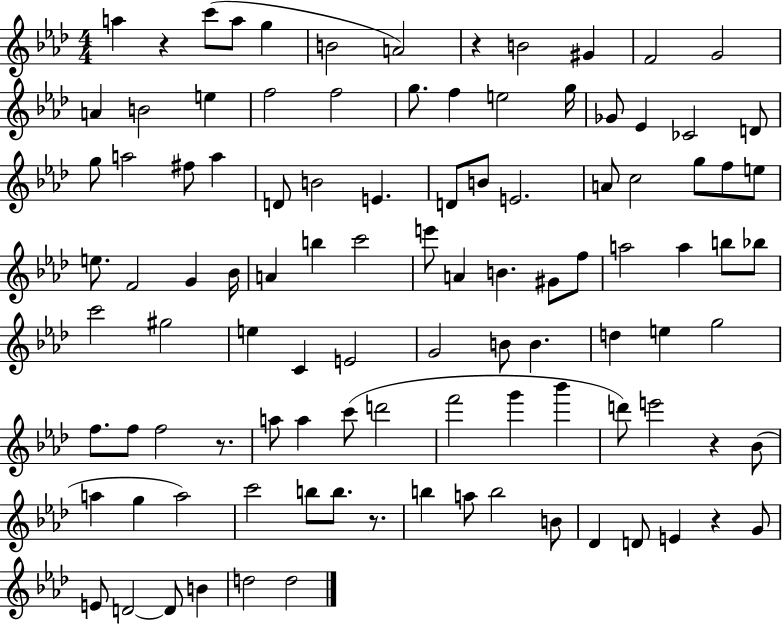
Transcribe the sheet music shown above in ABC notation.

X:1
T:
M:4/4
L:1/8
K:Ab
=a2 z2 (c' =a g2 | =B4 =A4) | z2 =B4 ^G2 | F4 G4 |
=A2 =B4 =e2 | f4 f4 | g3/2 f2 =e4 g/2 | _G E2 _C4 =D |
g =a4 ^f =a2 | =D =B4 =E3 | =D =B =E6 | =A c4 g f =e |
=e3/2 F4 G2 B/2 | =A2 =b2 c'4 | =e' =A2 =B3 ^G f | =a4 =a2 =b _b |
c'4 ^g4 | =e2 C2 =E4 | G4 =B =B3 | =d2 =e2 g4 |
f3/2 f f4 z3/2 | =a =a2 (c' =d'4 | f'4 g'2 b'2 | =d') =e'4 z2 (B |
=a2 g2 =a4) | c'4 =b =b3/2 z3/2 | =b2 =a =b4 =B | D2 =D =E2 z2 G |
=E =D4- =D =B2 | =d4 =d4 |]